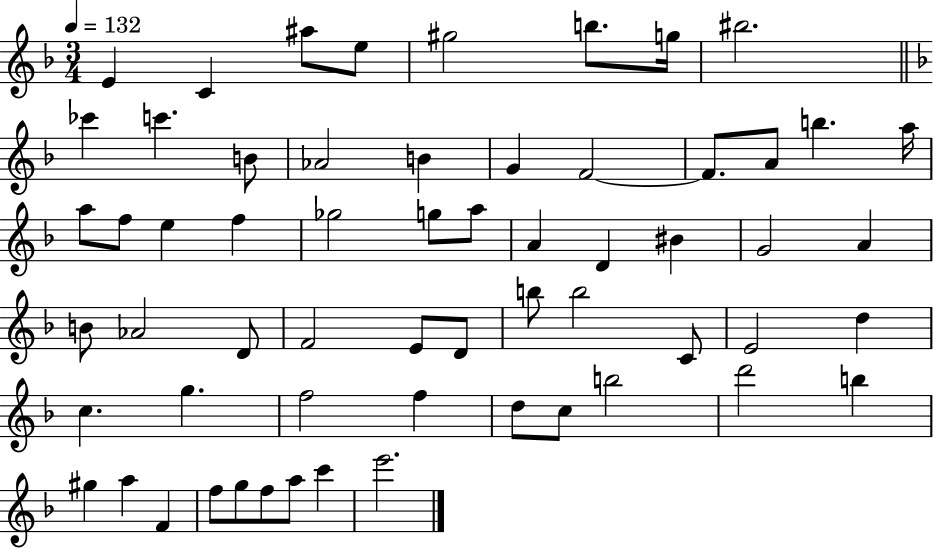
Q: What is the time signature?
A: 3/4